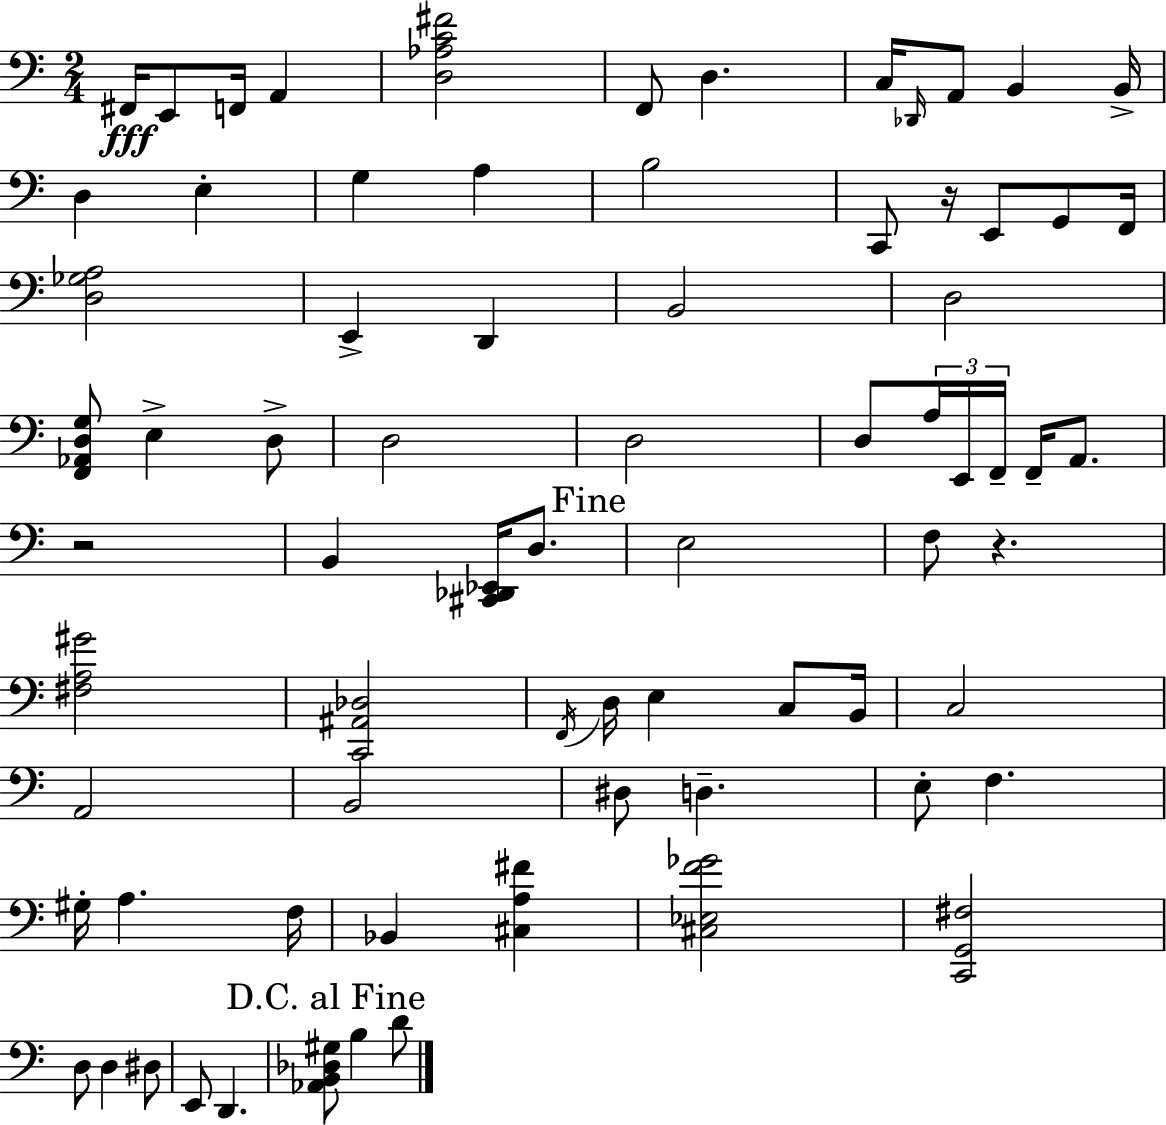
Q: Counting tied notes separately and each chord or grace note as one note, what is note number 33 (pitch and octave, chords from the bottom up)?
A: A3